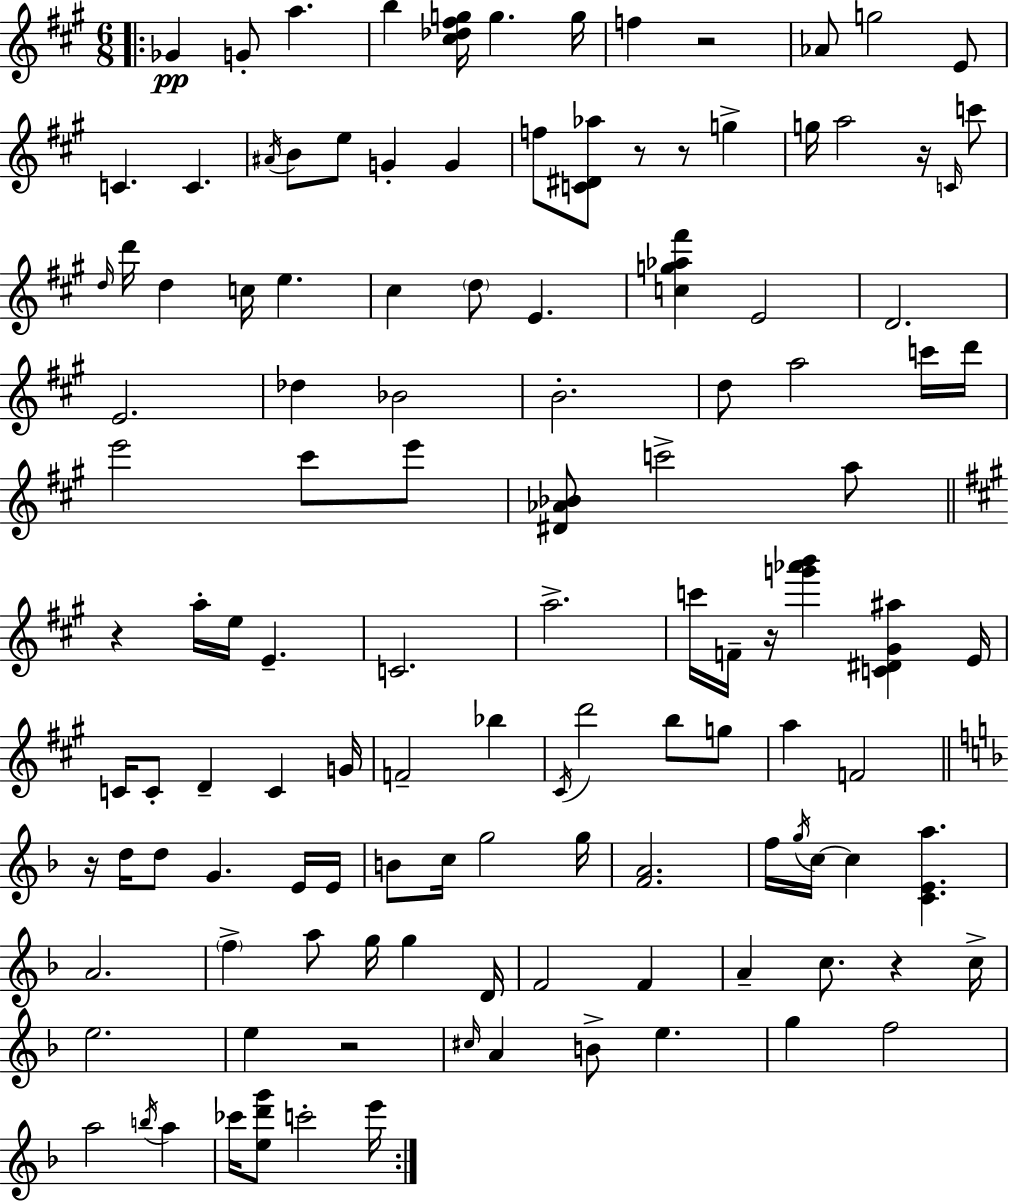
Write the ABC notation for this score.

X:1
T:
M:6/8
L:1/8
K:A
|: !pp!_G2 .=G a3 | b2 [c_df=g]/2 =g3 =g/2 | =f2 z4 | _A =g4 E |
=C3 =C3 | {/^A/2} B e .=G2 =G2 | =f [=C^D_a] z z !accent!=g2 | =g/2 a4 z/2 {=C/2} =c' |
{d/2} d'/2 d2 =c/2 e3 | c2 d E3 | [=c=g_af']2 E4 | D6 |
E6 | _d2 _B4 | .B6 | d a4 =c'/2 d'/2 |
e'4 c' e' | [^D_A_B] !accent!=c'4 =a ||
K:A
z2 .a/2 e/2 !tenuto!E3 | =C6 | !accent!a6 | =c'/2 !tenuto!=F/2 z/2 [=g'_a'b']2 [=C^D^G^a]2 E/2 |
=C/2 .=C !tenuto!D2 =C2 =G/2 | !tenuto!=F4 _b2 | {/C/2} d'4 b =g | a2 =F4 ||
K:Dm
z/2 d/2 d G3 E/2 E/2 | =B c/2 g4 g/2 | [FA]6 | f/2 {/g/2} c/2- c2 [CEa]3 |
A6 | !accent!f2 a g/2 g2 D/2 | F4 F2 | !tenuto!A2 c3/2 z2 !accent!c/2 |
e6 | e2 z4 | {^c/2} A2 !accent!=B e3 | g2 f4 |
a4 {/=b/2} a2 | _c'/2 [ed'g'] .=c'4 e'/2 :|